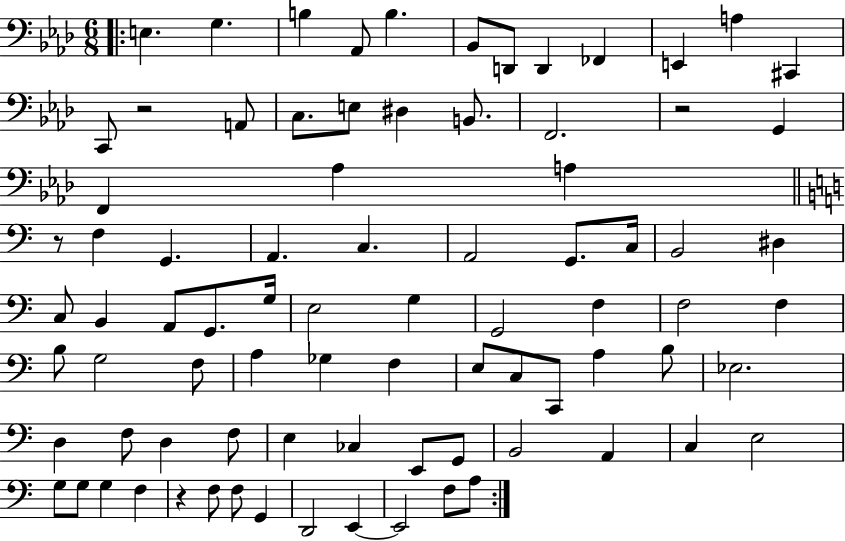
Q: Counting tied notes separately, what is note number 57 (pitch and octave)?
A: F3